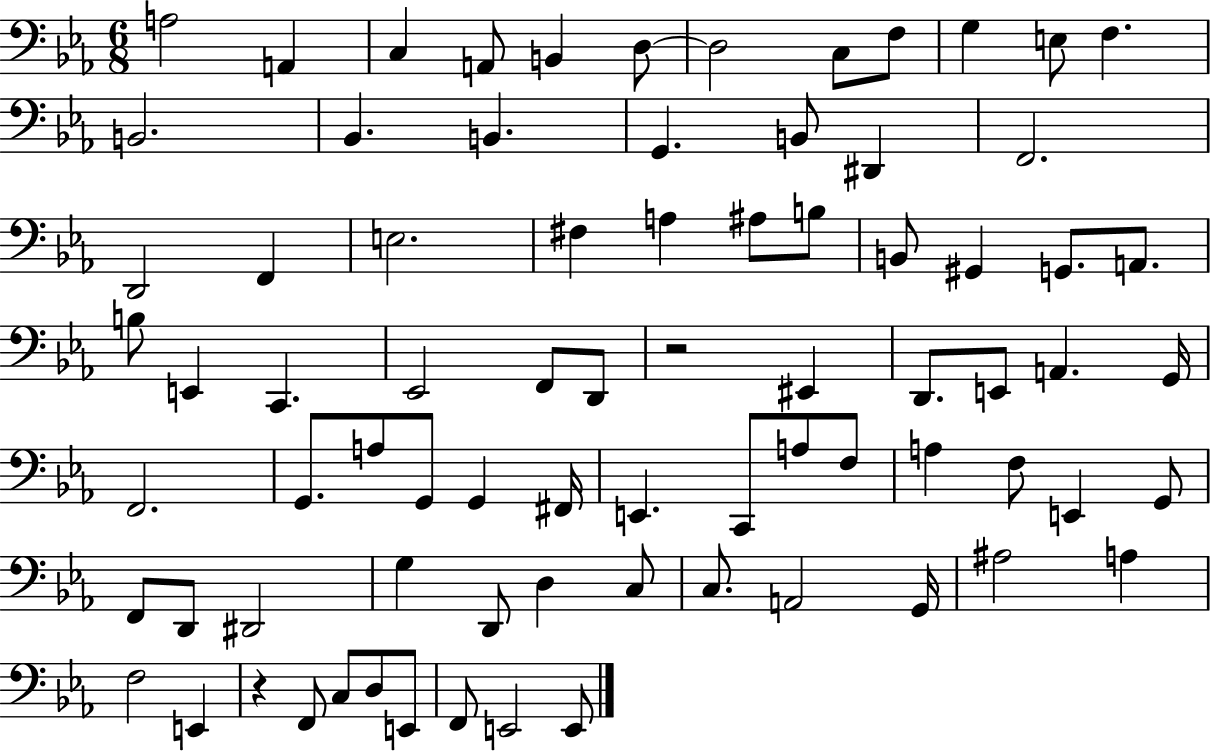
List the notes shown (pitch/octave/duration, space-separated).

A3/h A2/q C3/q A2/e B2/q D3/e D3/h C3/e F3/e G3/q E3/e F3/q. B2/h. Bb2/q. B2/q. G2/q. B2/e D#2/q F2/h. D2/h F2/q E3/h. F#3/q A3/q A#3/e B3/e B2/e G#2/q G2/e. A2/e. B3/e E2/q C2/q. Eb2/h F2/e D2/e R/h E#2/q D2/e. E2/e A2/q. G2/s F2/h. G2/e. A3/e G2/e G2/q F#2/s E2/q. C2/e A3/e F3/e A3/q F3/e E2/q G2/e F2/e D2/e D#2/h G3/q D2/e D3/q C3/e C3/e. A2/h G2/s A#3/h A3/q F3/h E2/q R/q F2/e C3/e D3/e E2/e F2/e E2/h E2/e